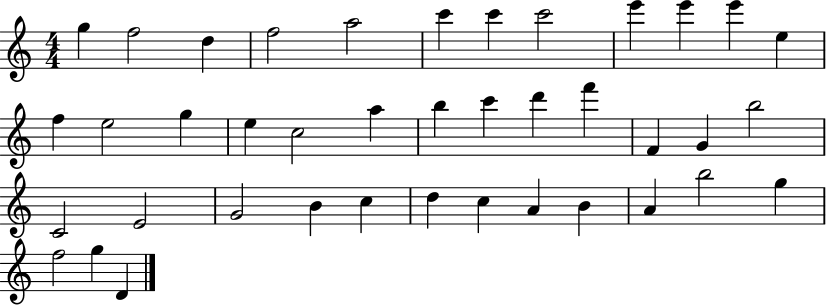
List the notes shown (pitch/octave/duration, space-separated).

G5/q F5/h D5/q F5/h A5/h C6/q C6/q C6/h E6/q E6/q E6/q E5/q F5/q E5/h G5/q E5/q C5/h A5/q B5/q C6/q D6/q F6/q F4/q G4/q B5/h C4/h E4/h G4/h B4/q C5/q D5/q C5/q A4/q B4/q A4/q B5/h G5/q F5/h G5/q D4/q